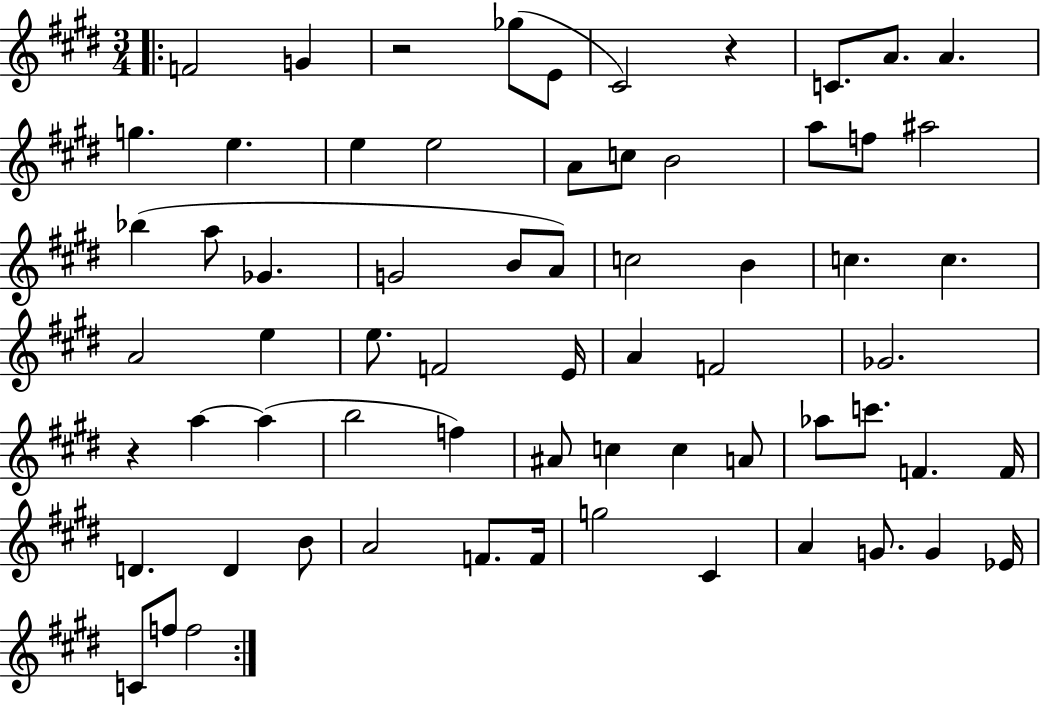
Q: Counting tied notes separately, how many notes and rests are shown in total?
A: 66